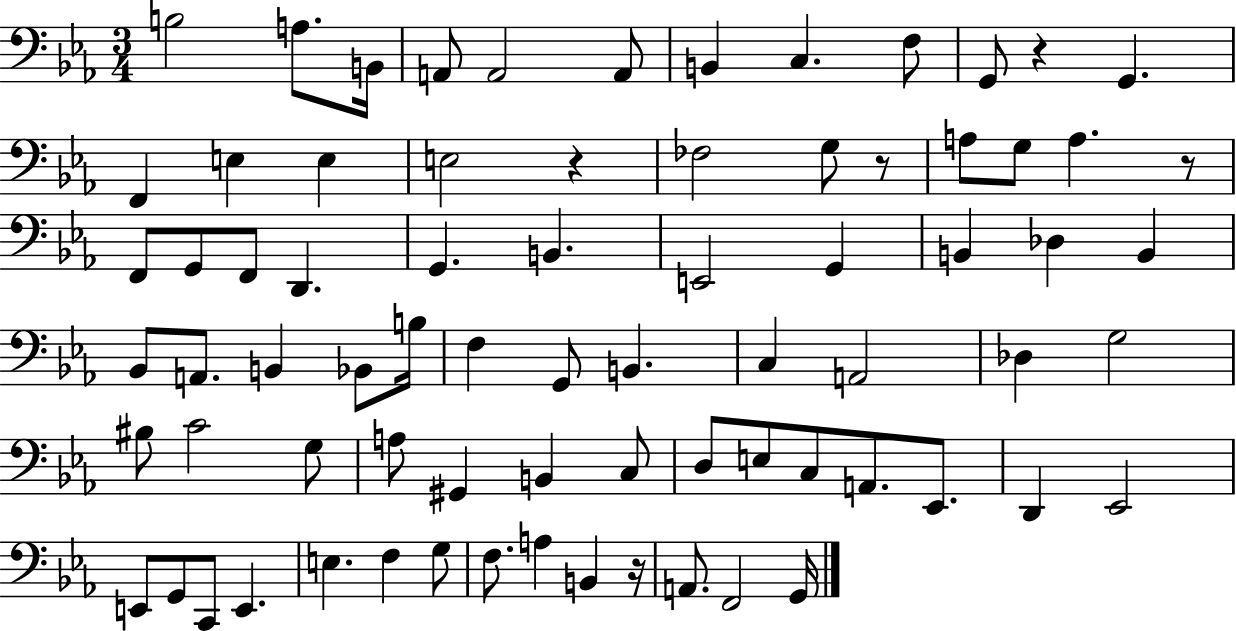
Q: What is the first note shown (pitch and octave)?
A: B3